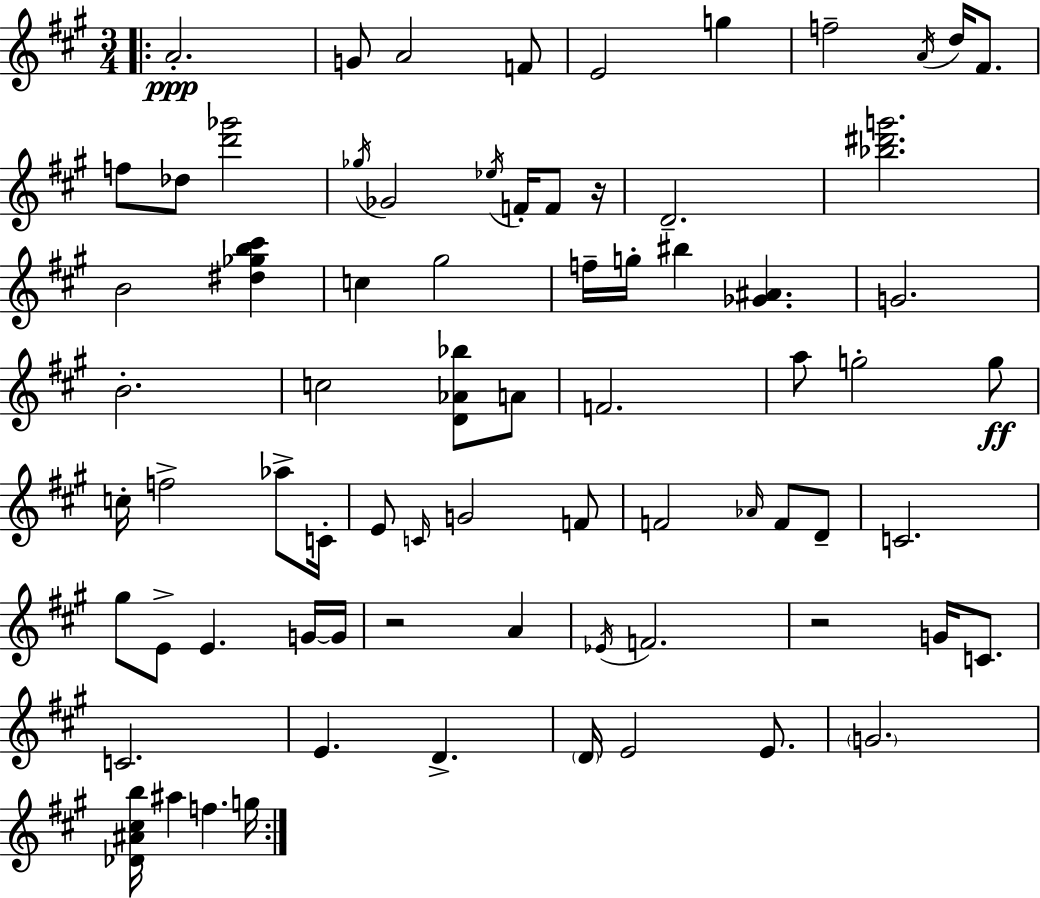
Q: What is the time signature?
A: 3/4